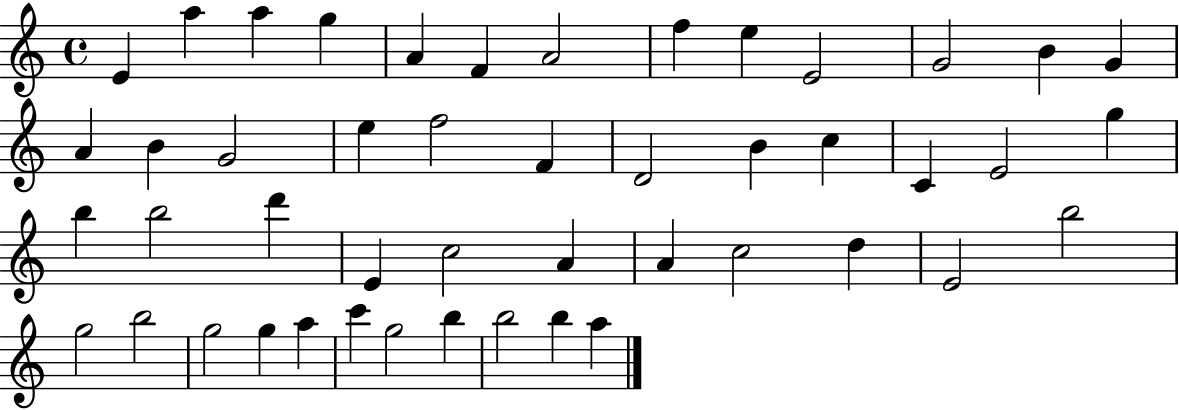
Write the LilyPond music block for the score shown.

{
  \clef treble
  \time 4/4
  \defaultTimeSignature
  \key c \major
  e'4 a''4 a''4 g''4 | a'4 f'4 a'2 | f''4 e''4 e'2 | g'2 b'4 g'4 | \break a'4 b'4 g'2 | e''4 f''2 f'4 | d'2 b'4 c''4 | c'4 e'2 g''4 | \break b''4 b''2 d'''4 | e'4 c''2 a'4 | a'4 c''2 d''4 | e'2 b''2 | \break g''2 b''2 | g''2 g''4 a''4 | c'''4 g''2 b''4 | b''2 b''4 a''4 | \break \bar "|."
}